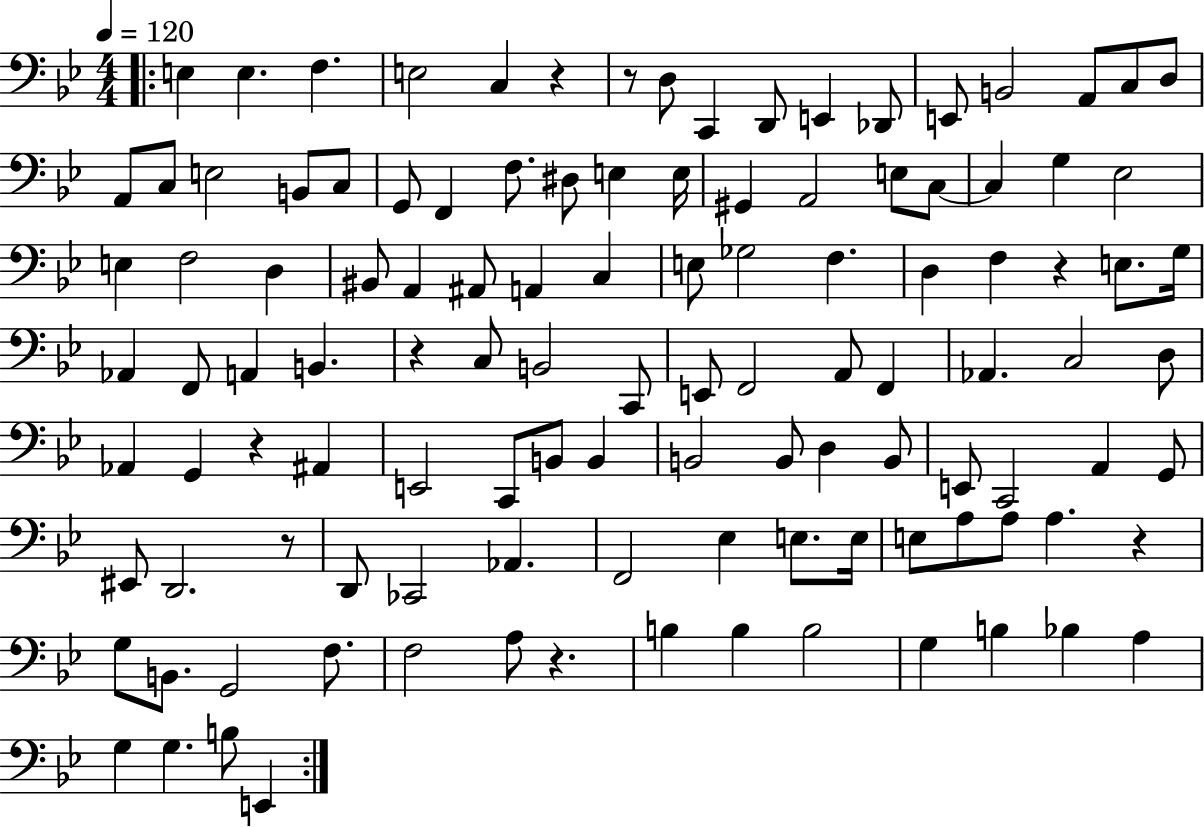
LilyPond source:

{
  \clef bass
  \numericTimeSignature
  \time 4/4
  \key bes \major
  \tempo 4 = 120
  \repeat volta 2 { \bar ".|:" e4 e4. f4. | e2 c4 r4 | r8 d8 c,4 d,8 e,4 des,8 | e,8 b,2 a,8 c8 d8 | \break a,8 c8 e2 b,8 c8 | g,8 f,4 f8. dis8 e4 e16 | gis,4 a,2 e8 c8~ | c4 g4 ees2 | \break e4 f2 d4 | bis,8 a,4 ais,8 a,4 c4 | e8 ges2 f4. | d4 f4 r4 e8. g16 | \break aes,4 f,8 a,4 b,4. | r4 c8 b,2 c,8 | e,8 f,2 a,8 f,4 | aes,4. c2 d8 | \break aes,4 g,4 r4 ais,4 | e,2 c,8 b,8 b,4 | b,2 b,8 d4 b,8 | e,8 c,2 a,4 g,8 | \break eis,8 d,2. r8 | d,8 ces,2 aes,4. | f,2 ees4 e8. e16 | e8 a8 a8 a4. r4 | \break g8 b,8. g,2 f8. | f2 a8 r4. | b4 b4 b2 | g4 b4 bes4 a4 | \break g4 g4. b8 e,4 | }
}